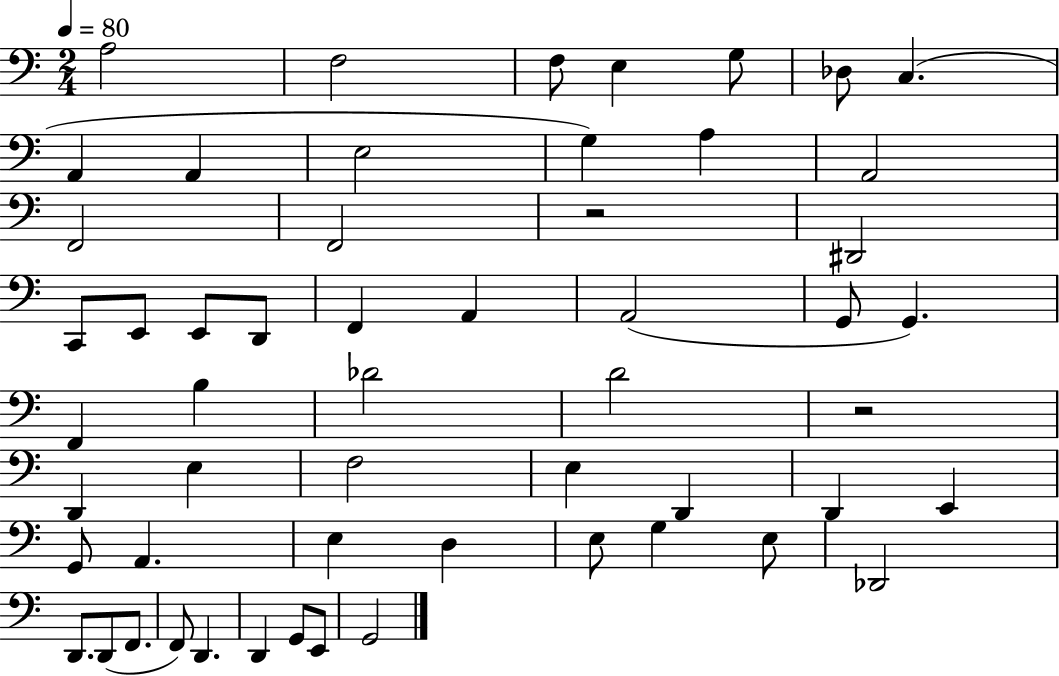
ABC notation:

X:1
T:
M:2/4
L:1/8
Q:1/4=80
K:C clef=bass
A,4 | F,4 | F, E,2 G, | _D, (C,3 |
A,,2 A,,2 | E,4 | G,2) A,2 | A,,4 |
F,,4 | F,,4 | z4 | ^D,,4 |
C,, E,, E,, D,, | F,,2 A,,2 | (A,,4 | G,, G,,3) |
F,,2 B,2 | _D4 | D4 | z4 |
D,,2 E,2 | F,4 | E,2 D,,2 | D,,2 E,,2 |
G,, A,,3 | E,2 D,2 | E, G,2 E, | _D,,4 |
D,,3/2 (D,, F,,3/2 | F,,) D,,3 | D,,2 G,, E,, | G,,4 |]